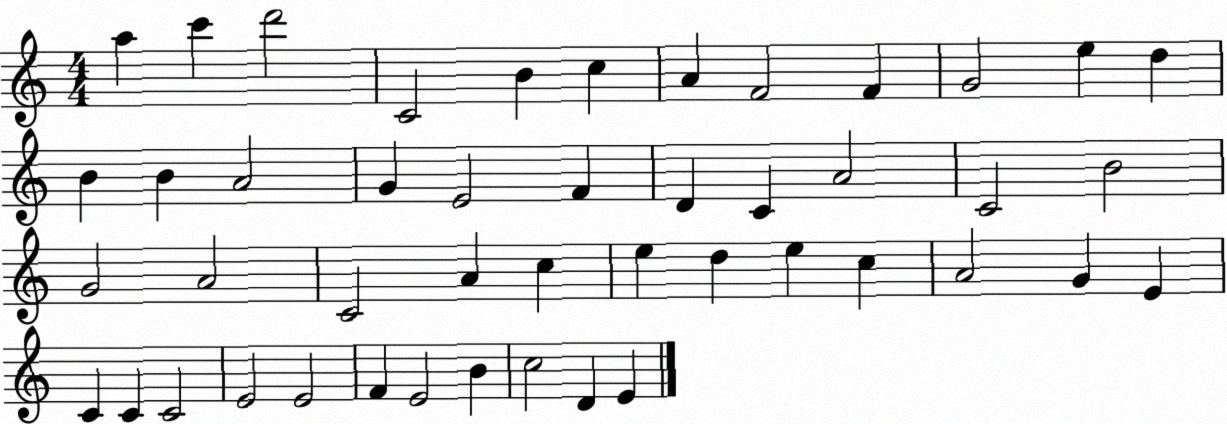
X:1
T:
M:4/4
L:1/8
K:C
a2 c'2 d'4 | C4 B2 c2 | A2 F4 F2 | G4 e2 d2 |
B2 B2 A4 | G2 E4 F2 | D2 C2 A4 | C4 B4 |
G4 A4 | C4 A2 c2 | e2 d2 e2 c2 | A4 G2 E2 |
C2 C2 C4 | E4 E4 | F2 E4 B2 | c4 D2 E2 |]